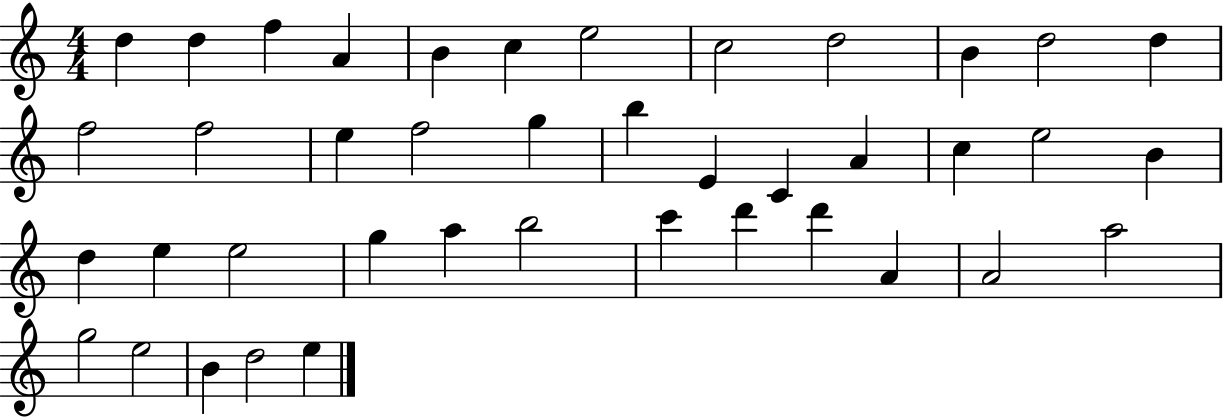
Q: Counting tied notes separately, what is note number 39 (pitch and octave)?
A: B4